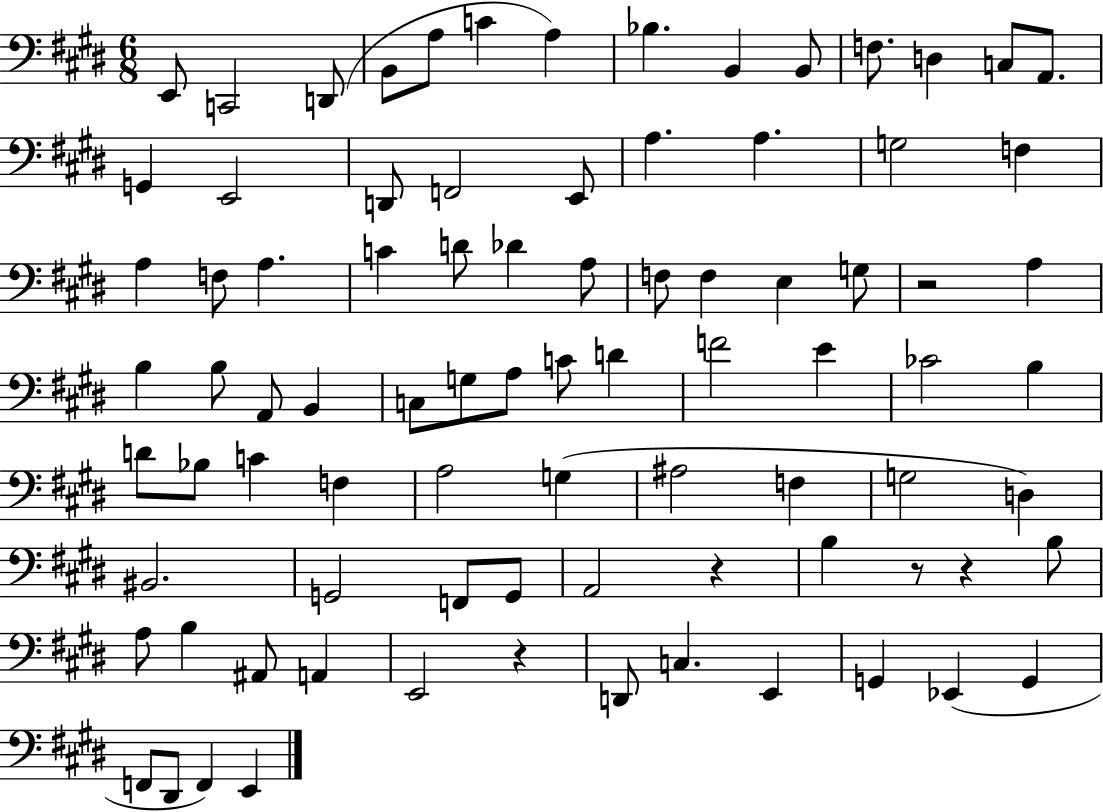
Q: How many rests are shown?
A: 5